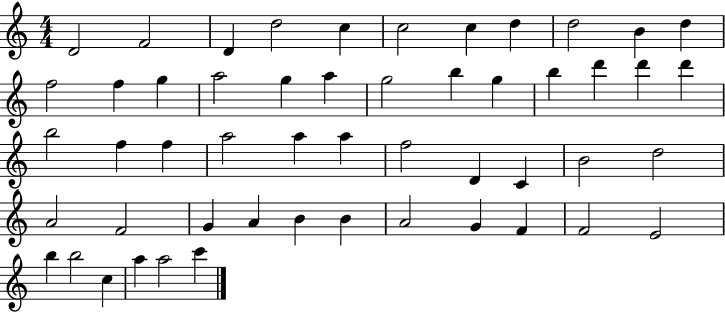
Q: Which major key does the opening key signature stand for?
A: C major